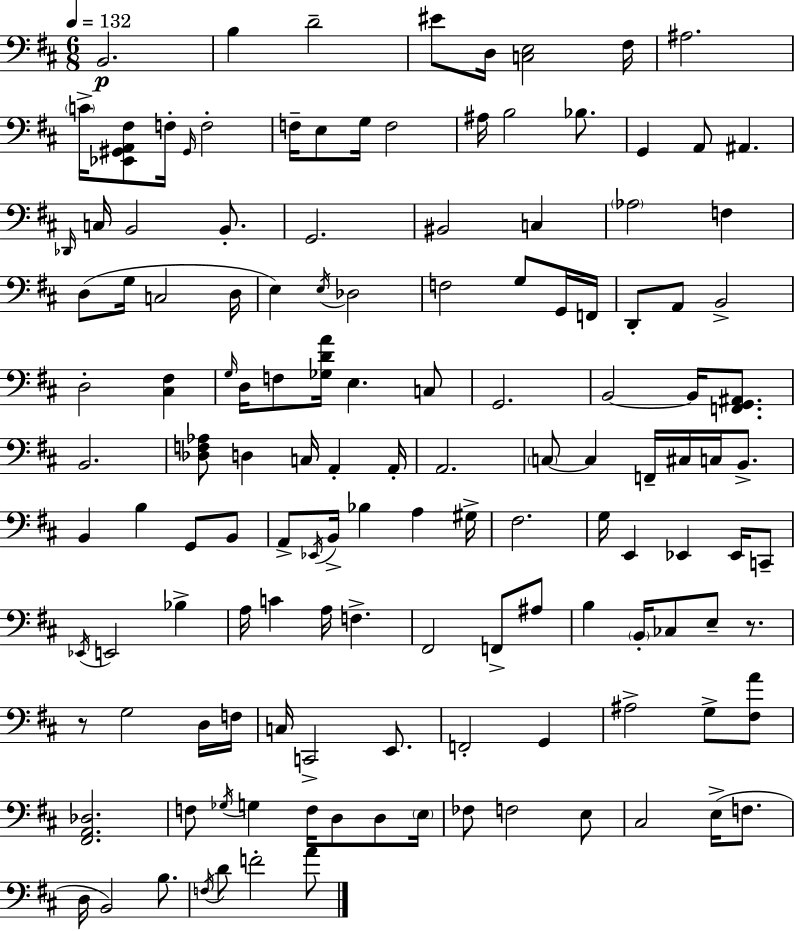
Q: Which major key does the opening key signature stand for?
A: D major